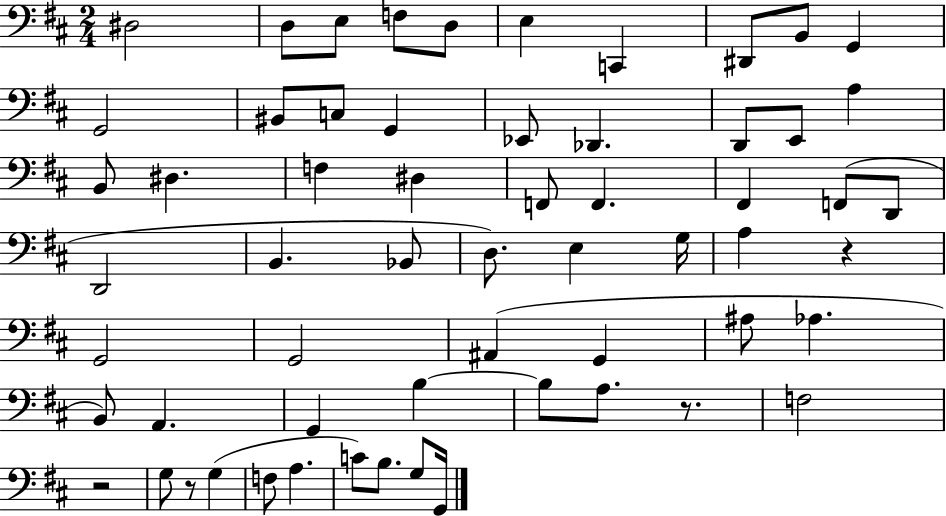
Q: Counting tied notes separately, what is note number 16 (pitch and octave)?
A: Db2